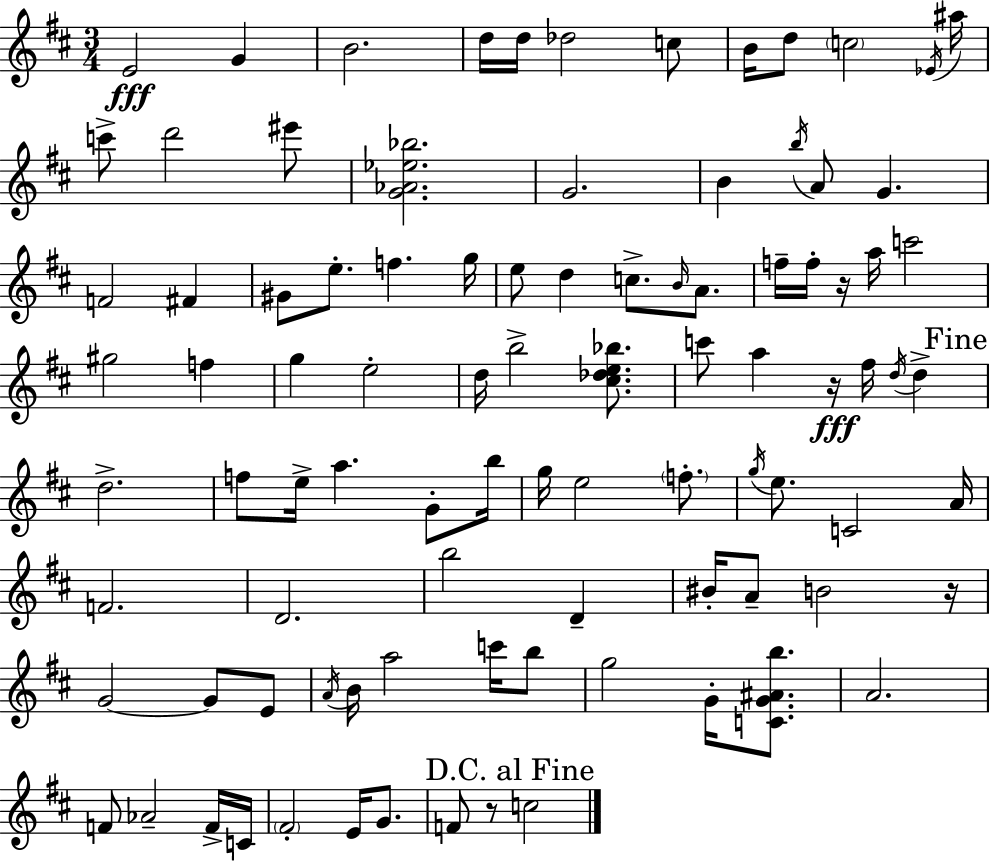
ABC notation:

X:1
T:
M:3/4
L:1/8
K:D
!fff!E4 G2 | B6 | d/2 d/2 _d4 =c | B/2 d =c4 {/_E/2} ^a/2 |
!accent!=c' d'4 ^e' | [G_A_e_b]6 | G6 | B2 {/b/2} A G3 |
=F4 ^F2 | ^G .e3/2 =f3 =g/2 | e d2 !accent!=c3/2 {B/2} A3/2 | !tenuto!=f/2 .=f/2 z/2 a/2 =c'4 |
^g4 =f2 | g2 .e4 | d/2 !accent!b4 [c_de_b]3/2 | =c' a2 !fff!z/2 f/2 {/d/2} !accent!d2 "^Fine"|
!accent!d6 | =f !accent!e/2 a3 .G b/2 | g/2 e4 .=f3/2 | {/g/2} e3/2 =C4 A/2 |
=F6 | D6 | b4 !tenuto!D2 | .^B/2 !tenuto!A =B4 z/2 |
G4- G E | {/A/2} B/2 a4 =c'/2 b | g4 .G/2 [=CG^Ab]3/2 | A6 |
=F !tenuto!_A4 !accent!=F/2 =C/2 | .F4 E/2 G3/2 | =F z =c4 "^D.C. al Fine"|]